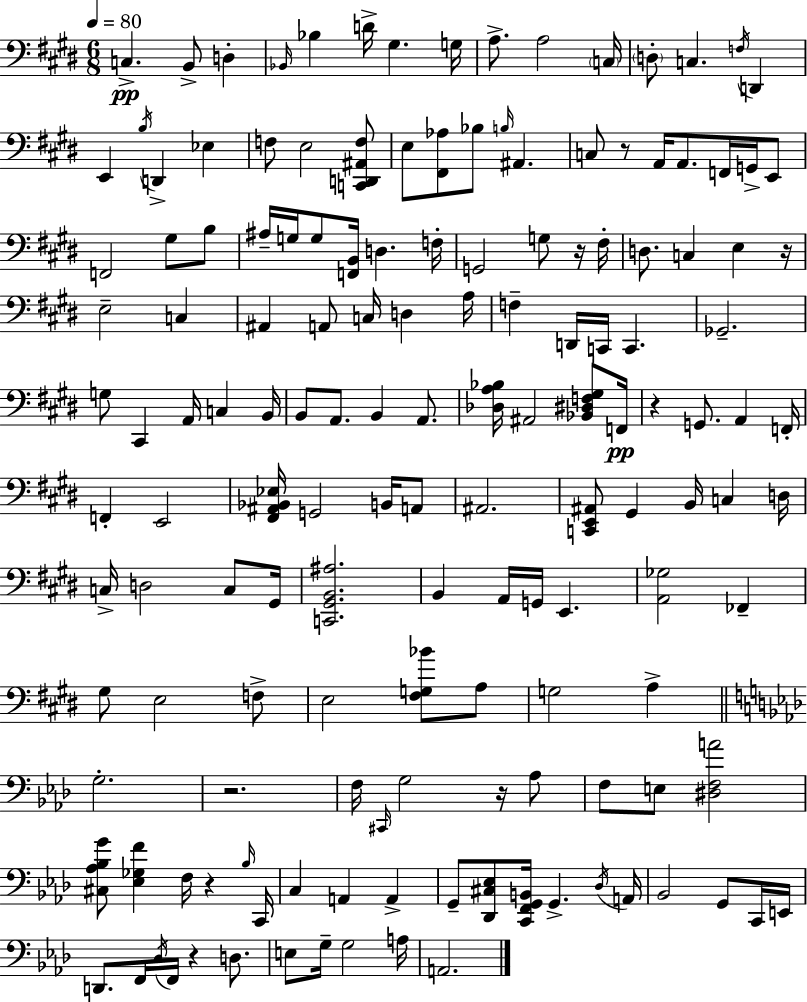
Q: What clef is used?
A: bass